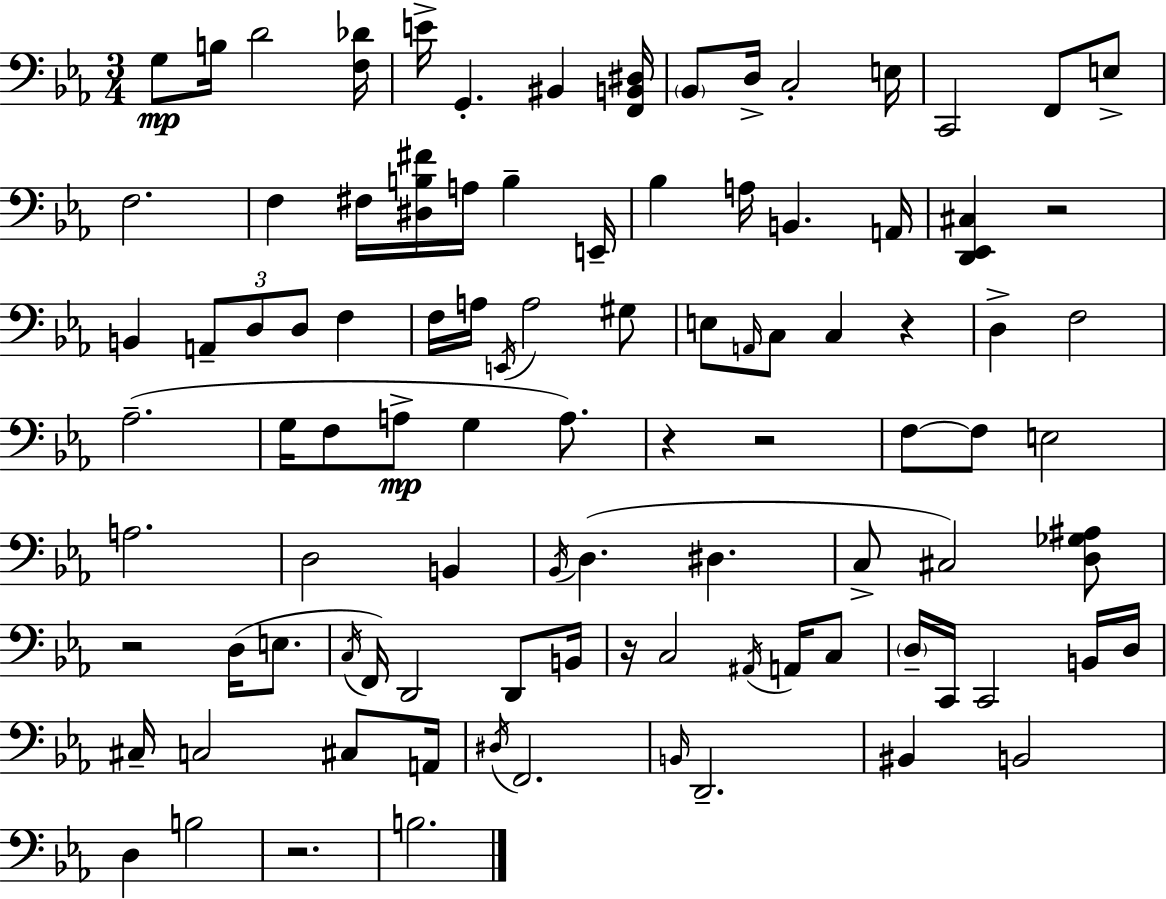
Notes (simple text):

G3/e B3/s D4/h [F3,Db4]/s E4/s G2/q. B#2/q [F2,B2,D#3]/s Bb2/e D3/s C3/h E3/s C2/h F2/e E3/e F3/h. F3/q F#3/s [D#3,B3,F#4]/s A3/s B3/q E2/s Bb3/q A3/s B2/q. A2/s [D2,Eb2,C#3]/q R/h B2/q 3(A2/e D3/e D3/e) F3/q F3/s A3/s {E2/s} A3/h G#3/e E3/e {A2/s} C3/e C3/q R/q D3/q F3/h Ab3/h. G3/s F3/e A3/e G3/q A3/e. R/q R/h F3/e F3/e E3/h A3/h. D3/h B2/q {Bb2/s} D3/q. D#3/q. C3/e C#3/h [D3,Gb3,A#3]/e R/h D3/s E3/e. {C3/s} F2/s D2/h D2/e B2/s R/s C3/h {A#2/s} A2/s C3/e D3/s C2/s C2/h B2/s D3/s C#3/s C3/h C#3/e A2/s {D#3/s} F2/h. {B2/s} D2/h. B#2/q B2/h D3/q B3/h R/h. B3/h.